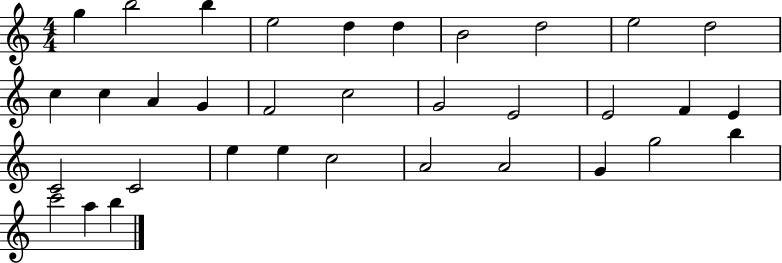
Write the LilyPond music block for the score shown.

{
  \clef treble
  \numericTimeSignature
  \time 4/4
  \key c \major
  g''4 b''2 b''4 | e''2 d''4 d''4 | b'2 d''2 | e''2 d''2 | \break c''4 c''4 a'4 g'4 | f'2 c''2 | g'2 e'2 | e'2 f'4 e'4 | \break c'2 c'2 | e''4 e''4 c''2 | a'2 a'2 | g'4 g''2 b''4 | \break c'''2 a''4 b''4 | \bar "|."
}